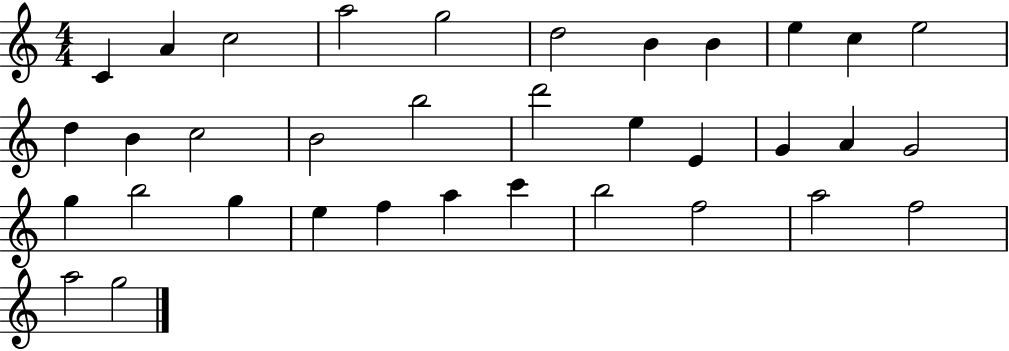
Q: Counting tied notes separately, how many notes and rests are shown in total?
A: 35